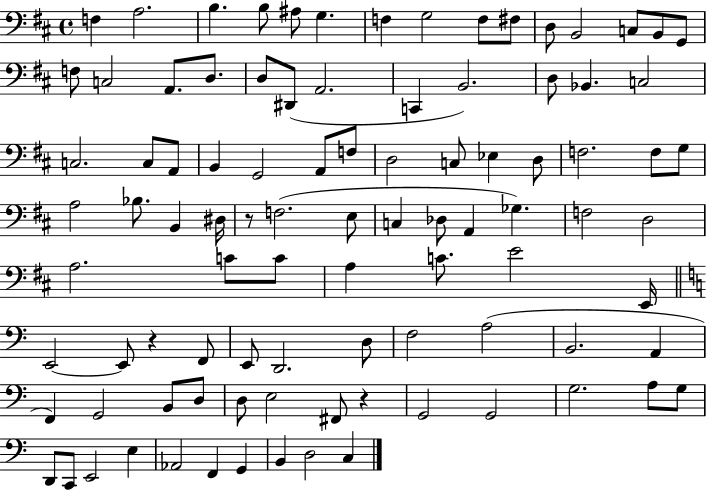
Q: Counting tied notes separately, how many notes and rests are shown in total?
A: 95